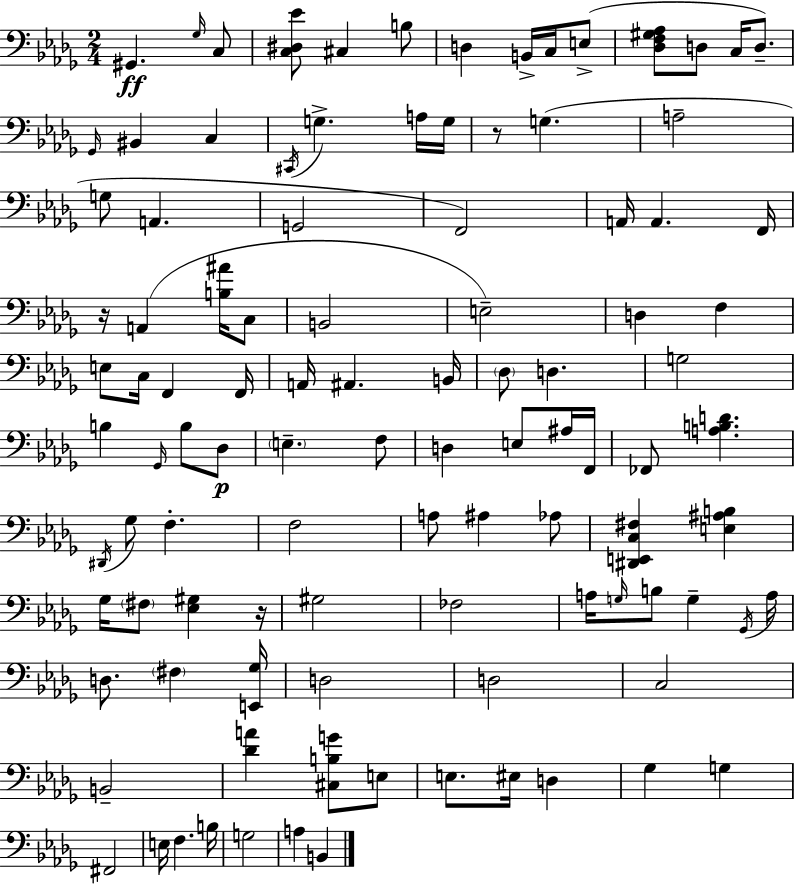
X:1
T:
M:2/4
L:1/8
K:Bbm clef=bass
!ff!^G,,3 {_G,/2} C, | [C,^D,E] ^C,2 =B, | =D,2 !accent!=B,,/2 C,/2 (!accent!=E, | [D,F,^G,A,] =D, C,/2 !tenuto!=D,3/2) |
{G,,/2} ^B,,2 C,2 | {/^C,,/2} !accent!=G,3 =A,/2 =G,/2 | z (=G,3 | !tenuto!=A,4 |
=G, =A,,3 | =G,,4 | F,,4) | =A,,/2 =A,,3 F,,/2 |
z/2 (=A,,2 [=B,^A]/2 C, | =B,,4 | !tenuto!=E,4) | =D,2 F,2 |
=E, C,/2 F,,2 F,,/2 | =A,,/2 ^A,,3 =B,,/2 | D, =D,3 | =G,4 |
=B,2 {G,,/2} =B, !p!D, | !tenuto!=E,3 F, | =D,2 =E, ^A,/2 F,,/2 | _F,, [=A,=B,=D]3 |
{/^D,,/2} G, .F,3 | F,4 | =A, ^A,2 _A, | [^D,,=E,,C,^F,]2 [=E,^A,=B,]2 |
G,/2 ^F, [E,^G,]2 z/2 | ^G,4 | _F,4 | =A,/2 {=G,/2} =B, !tenuto!=G,2 {/_G,,/2} =A,/2 |
=D,3/2 ^F,2 [=E,,G,]/2 | =D,4 | =D,4 | C,4 |
!tenuto!=B,,4 | [D=A]2 [^C,=B,=G] =E, | =E,3/2 ^E,/2 =D,2 | G,2 =G,2 |
^F,,4 | =E,/2 F,3 =B,/2 | =G,4 | =A,2 =B,,2 |]